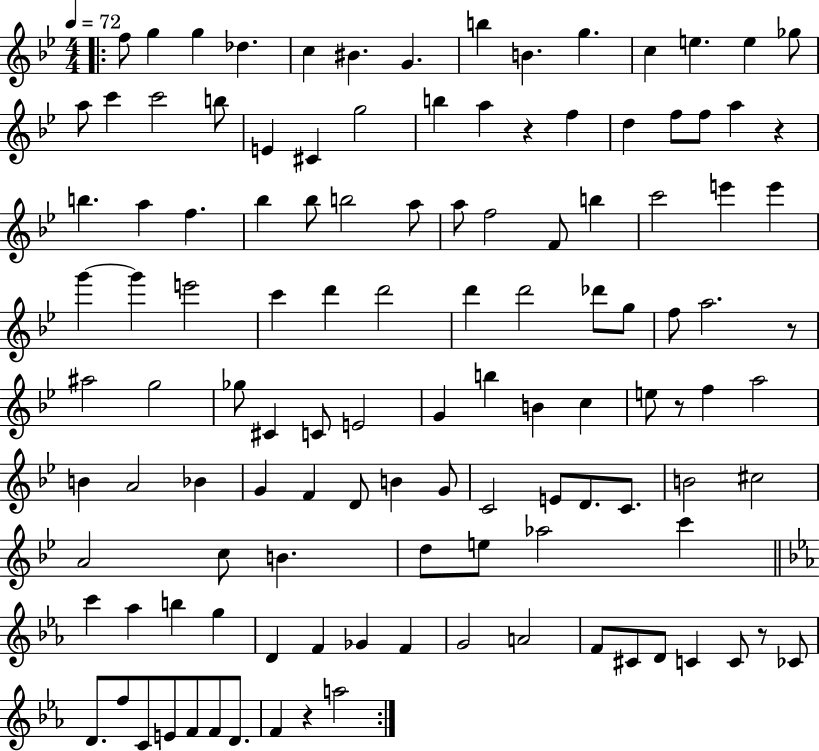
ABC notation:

X:1
T:
M:4/4
L:1/8
Q:1/4=72
K:Bb
|: f g2 g2 _d3 | c2 ^B3 G3 | =b2 =B3 g3 | c2 =e3 =e2 _g |
a c'2 c'4 =b | =E2 ^C2 g4 | =b2 a2 z2 f2 | d2 f f a2 z2 |
=b3 a2 f3 | b2 b =b4 a | a f4 F =b2 | c'4 =e'2 =e'2 |
g'2- g'2 =e'4 | c'2 d'2 d'4 | d'2 d'4 _d' g | f a6 z |
^a4 g4 | _g ^C2 =C =E4 | G2 =b2 =B2 c2 | =e z f2 a4 |
=B2 A4 _B2 | G2 F2 D =B2 G | C4 =E D3/2 C3/2 | =B4 ^c4 |
A4 c =B3 | d =e _a4 c'2 ||
K:Cm
c'2 a2 =b2 g2 | D2 F2 _G2 F2 | G4 =A4 | F ^C D =C2 =C z _C |
D3/2 f C =E F F D3/2 | F2 z2 =a4 :|